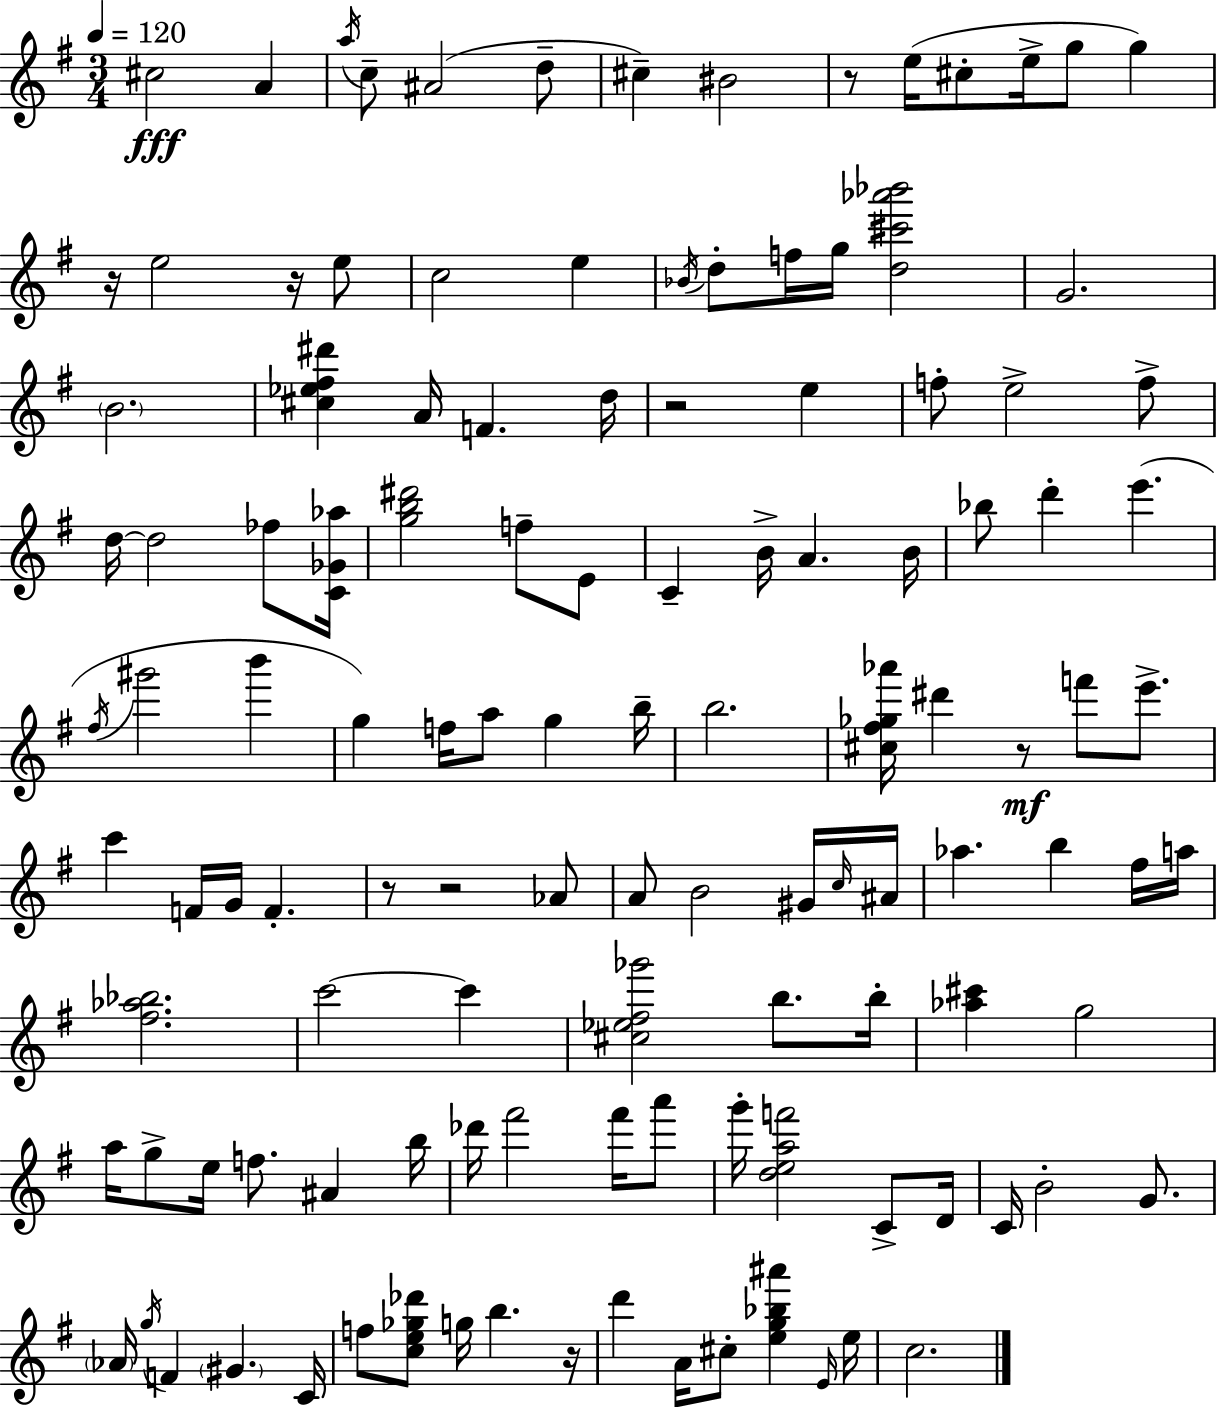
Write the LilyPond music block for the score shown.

{
  \clef treble
  \numericTimeSignature
  \time 3/4
  \key g \major
  \tempo 4 = 120
  cis''2\fff a'4 | \acciaccatura { a''16 } c''8-- ais'2( d''8-- | cis''4--) bis'2 | r8 e''16( cis''8-. e''16-> g''8 g''4) | \break r16 e''2 r16 e''8 | c''2 e''4 | \acciaccatura { bes'16 } d''8-. f''16 g''16 <d'' cis''' aes''' bes'''>2 | g'2. | \break \parenthesize b'2. | <cis'' ees'' fis'' dis'''>4 a'16 f'4. d''16 | r2 e''4 | f''8-. e''2-> f''8-> | \break d''16~ d''2 fes''8 <c' ges' aes''>16 | <g'' b'' dis'''>2 f''8-- e'8 | c'4-- b'16-> a'4. b'16 | bes''8 d'''4-. e'''4.( | \break \acciaccatura { fis''16 } gis'''2 b'''4 | g''4) f''16 a''8 g''4 b''16-- | b''2. | <cis'' fis'' ges'' aes'''>16 dis'''4 r8\mf f'''8 e'''8.-> | \break c'''4 f'16 g'16 f'4.-. | r8 r2 aes'8 | a'8 b'2 gis'16 \grace { c''16 } ais'16 | aes''4. b''4 fis''16 a''16 | \break <fis'' aes'' bes''>2. | c'''2~ c'''4 | <cis'' ees'' fis'' ges'''>2 b''8. b''16-. | <aes'' cis'''>4 g''2 | \break a''16 g''8-> e''16 f''8. ais'4 b''16 | des'''16 fis'''2 fis'''16 a'''8 | g'''16-. <d'' e'' a'' f'''>2 c'8-> d'16 | c'16 b'2-. g'8. | \break \parenthesize aes'16 \acciaccatura { g''16 } f'4 \parenthesize gis'4. c'16 | f''8 <c'' e'' ges'' des'''>8 g''16 b''4. r16 | d'''4 a'16 cis''8-. <e'' g'' bes'' ais'''>4 \grace { e'16 } e''16 | c''2. | \break \bar "|."
}